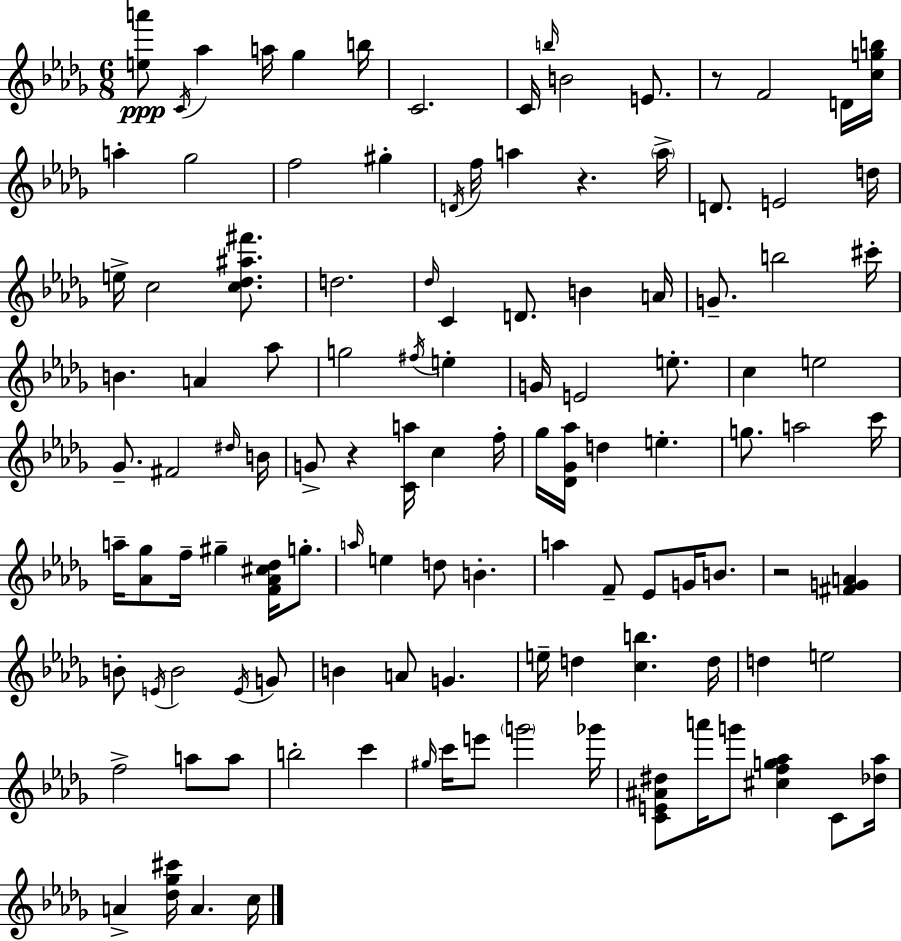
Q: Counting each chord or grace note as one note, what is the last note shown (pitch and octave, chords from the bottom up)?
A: C5